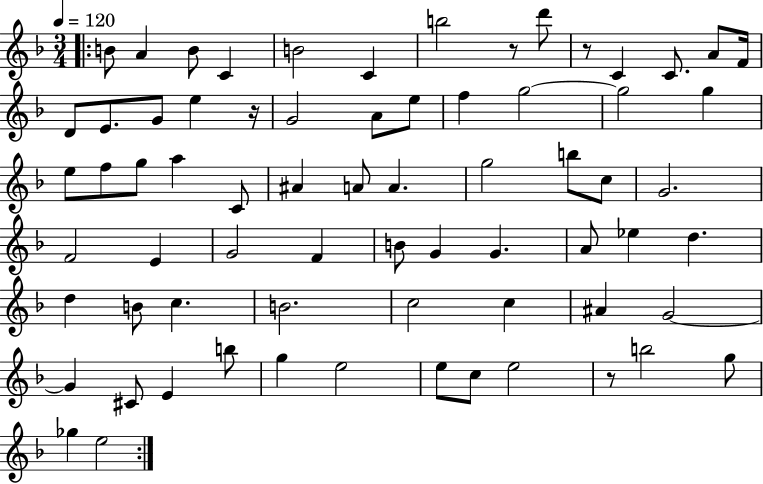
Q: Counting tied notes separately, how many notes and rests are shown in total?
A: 70